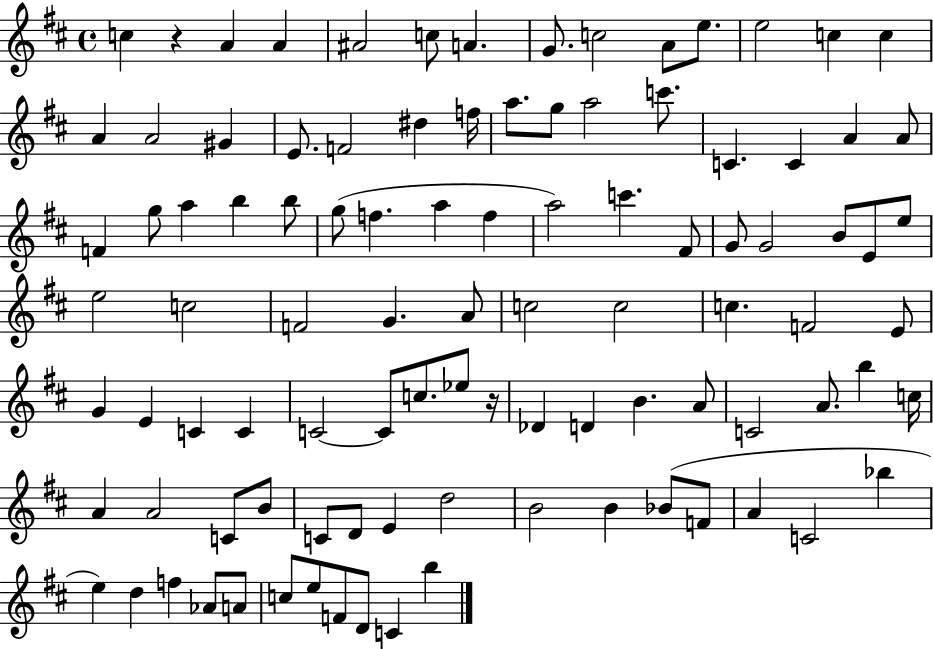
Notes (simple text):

C5/q R/q A4/q A4/q A#4/h C5/e A4/q. G4/e. C5/h A4/e E5/e. E5/h C5/q C5/q A4/q A4/h G#4/q E4/e. F4/h D#5/q F5/s A5/e. G5/e A5/h C6/e. C4/q. C4/q A4/q A4/e F4/q G5/e A5/q B5/q B5/e G5/e F5/q. A5/q F5/q A5/h C6/q. F#4/e G4/e G4/h B4/e E4/e E5/e E5/h C5/h F4/h G4/q. A4/e C5/h C5/h C5/q. F4/h E4/e G4/q E4/q C4/q C4/q C4/h C4/e C5/e. Eb5/e R/s Db4/q D4/q B4/q. A4/e C4/h A4/e. B5/q C5/s A4/q A4/h C4/e B4/e C4/e D4/e E4/q D5/h B4/h B4/q Bb4/e F4/e A4/q C4/h Bb5/q E5/q D5/q F5/q Ab4/e A4/e C5/e E5/e F4/e D4/e C4/q B5/q